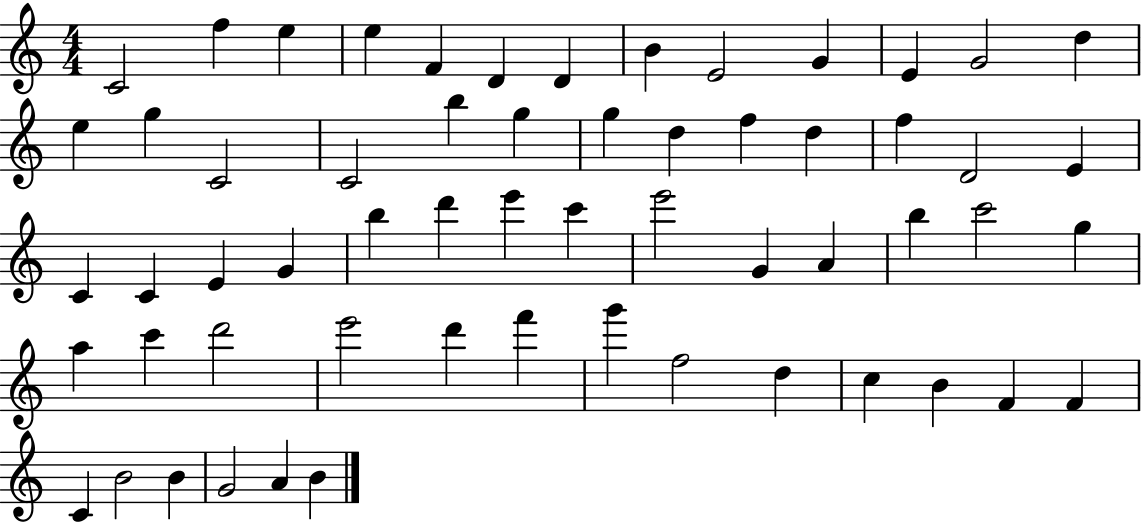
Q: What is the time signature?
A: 4/4